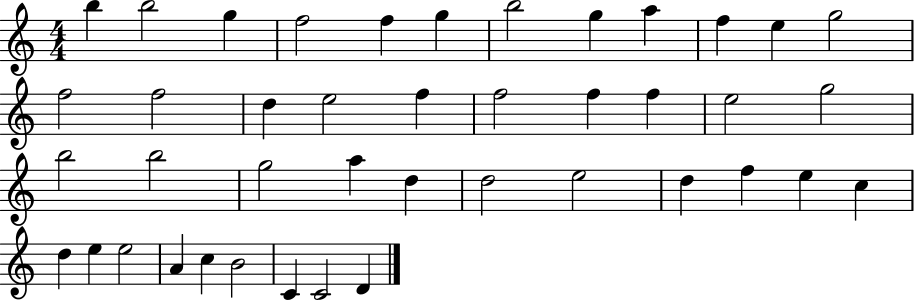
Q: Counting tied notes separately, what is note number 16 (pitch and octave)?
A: E5